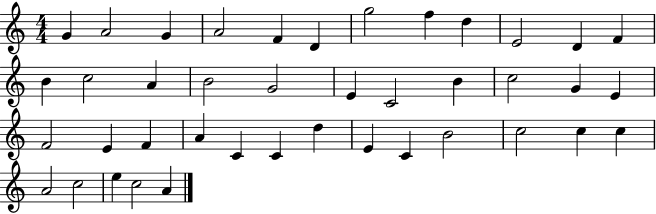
G4/q A4/h G4/q A4/h F4/q D4/q G5/h F5/q D5/q E4/h D4/q F4/q B4/q C5/h A4/q B4/h G4/h E4/q C4/h B4/q C5/h G4/q E4/q F4/h E4/q F4/q A4/q C4/q C4/q D5/q E4/q C4/q B4/h C5/h C5/q C5/q A4/h C5/h E5/q C5/h A4/q